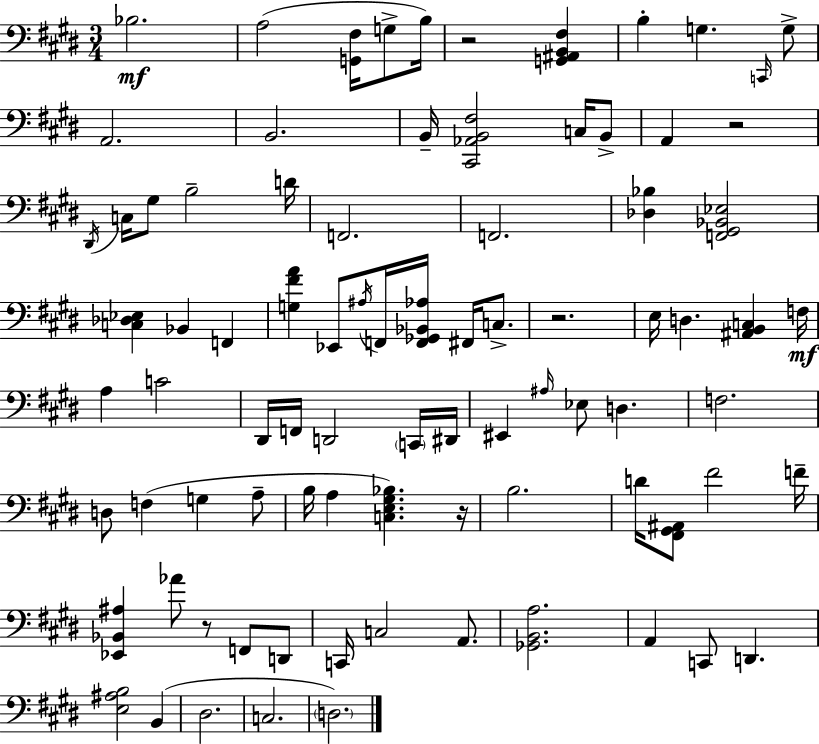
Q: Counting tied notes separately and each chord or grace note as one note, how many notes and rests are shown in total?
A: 85